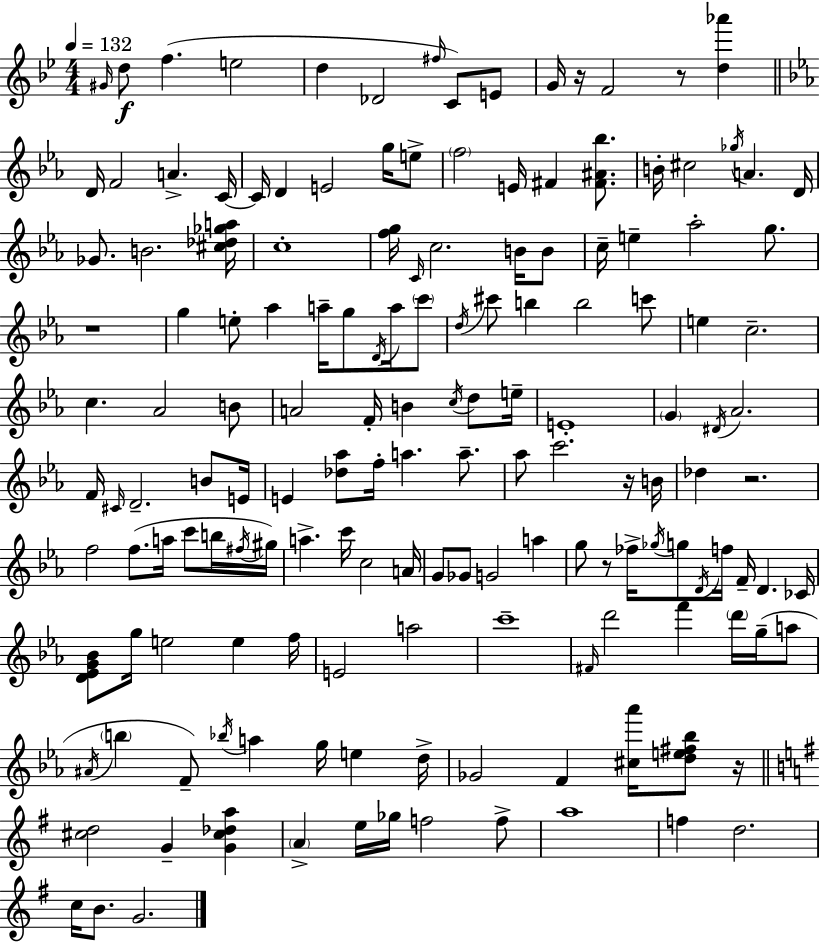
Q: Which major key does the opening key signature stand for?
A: Bb major